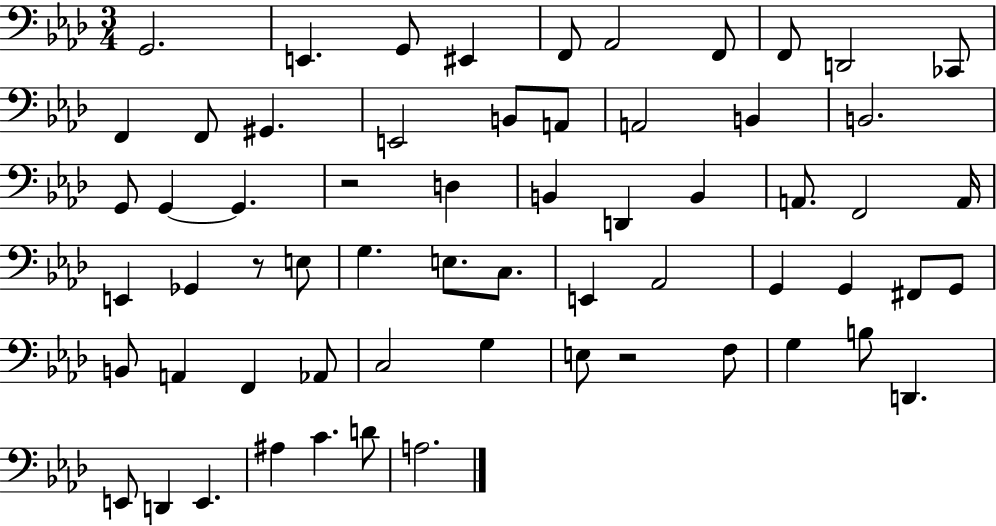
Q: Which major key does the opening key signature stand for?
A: Ab major